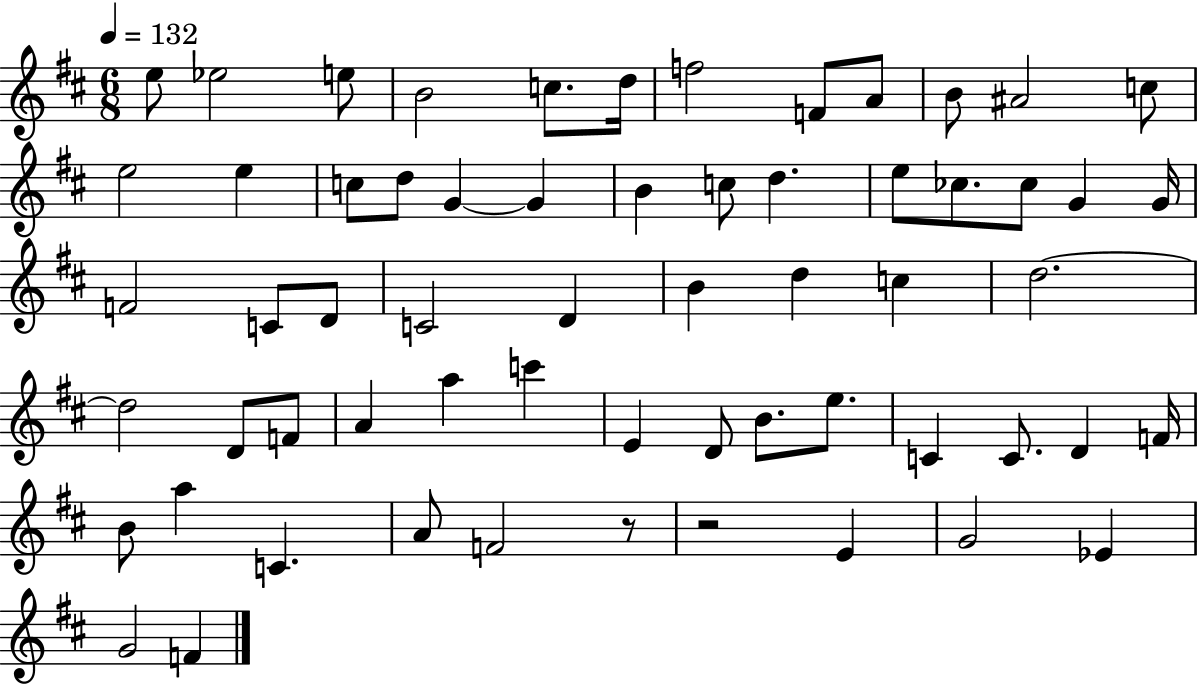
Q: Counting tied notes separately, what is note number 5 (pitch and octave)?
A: C5